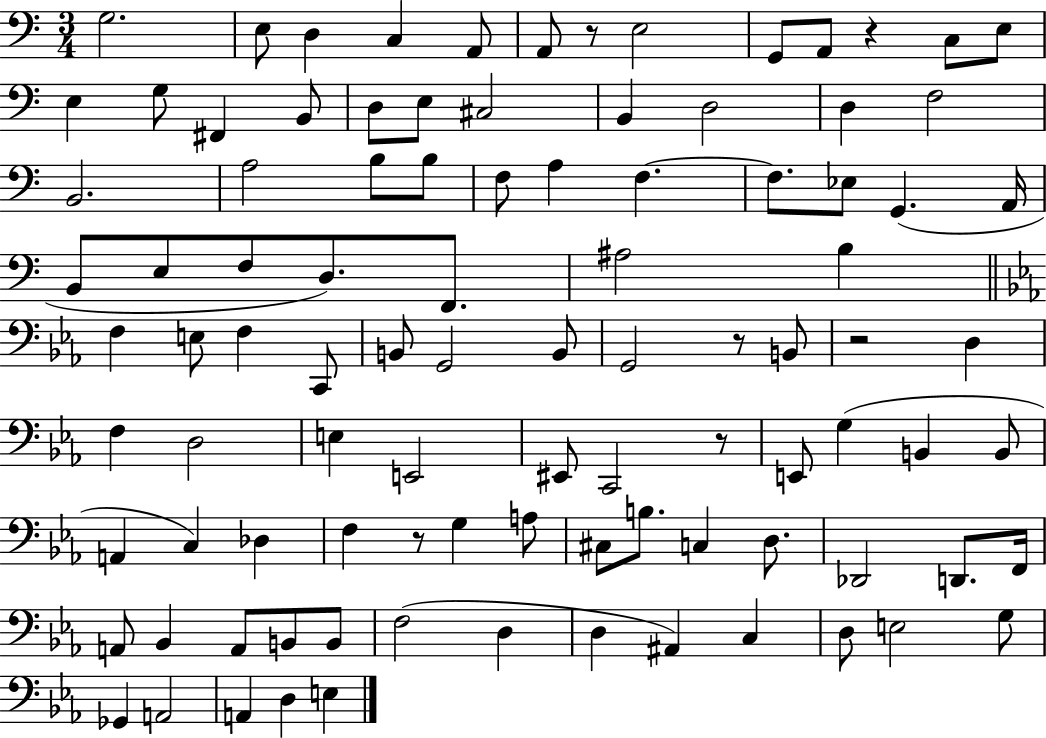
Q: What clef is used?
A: bass